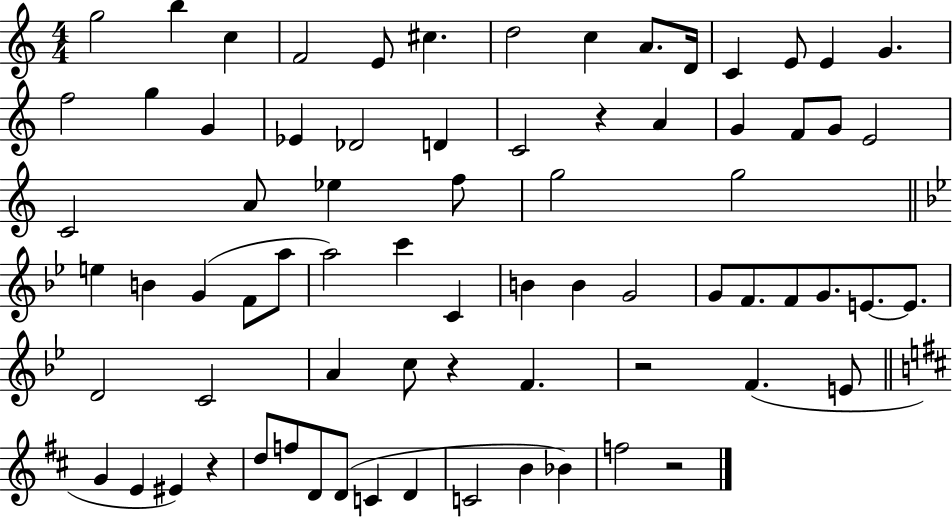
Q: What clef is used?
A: treble